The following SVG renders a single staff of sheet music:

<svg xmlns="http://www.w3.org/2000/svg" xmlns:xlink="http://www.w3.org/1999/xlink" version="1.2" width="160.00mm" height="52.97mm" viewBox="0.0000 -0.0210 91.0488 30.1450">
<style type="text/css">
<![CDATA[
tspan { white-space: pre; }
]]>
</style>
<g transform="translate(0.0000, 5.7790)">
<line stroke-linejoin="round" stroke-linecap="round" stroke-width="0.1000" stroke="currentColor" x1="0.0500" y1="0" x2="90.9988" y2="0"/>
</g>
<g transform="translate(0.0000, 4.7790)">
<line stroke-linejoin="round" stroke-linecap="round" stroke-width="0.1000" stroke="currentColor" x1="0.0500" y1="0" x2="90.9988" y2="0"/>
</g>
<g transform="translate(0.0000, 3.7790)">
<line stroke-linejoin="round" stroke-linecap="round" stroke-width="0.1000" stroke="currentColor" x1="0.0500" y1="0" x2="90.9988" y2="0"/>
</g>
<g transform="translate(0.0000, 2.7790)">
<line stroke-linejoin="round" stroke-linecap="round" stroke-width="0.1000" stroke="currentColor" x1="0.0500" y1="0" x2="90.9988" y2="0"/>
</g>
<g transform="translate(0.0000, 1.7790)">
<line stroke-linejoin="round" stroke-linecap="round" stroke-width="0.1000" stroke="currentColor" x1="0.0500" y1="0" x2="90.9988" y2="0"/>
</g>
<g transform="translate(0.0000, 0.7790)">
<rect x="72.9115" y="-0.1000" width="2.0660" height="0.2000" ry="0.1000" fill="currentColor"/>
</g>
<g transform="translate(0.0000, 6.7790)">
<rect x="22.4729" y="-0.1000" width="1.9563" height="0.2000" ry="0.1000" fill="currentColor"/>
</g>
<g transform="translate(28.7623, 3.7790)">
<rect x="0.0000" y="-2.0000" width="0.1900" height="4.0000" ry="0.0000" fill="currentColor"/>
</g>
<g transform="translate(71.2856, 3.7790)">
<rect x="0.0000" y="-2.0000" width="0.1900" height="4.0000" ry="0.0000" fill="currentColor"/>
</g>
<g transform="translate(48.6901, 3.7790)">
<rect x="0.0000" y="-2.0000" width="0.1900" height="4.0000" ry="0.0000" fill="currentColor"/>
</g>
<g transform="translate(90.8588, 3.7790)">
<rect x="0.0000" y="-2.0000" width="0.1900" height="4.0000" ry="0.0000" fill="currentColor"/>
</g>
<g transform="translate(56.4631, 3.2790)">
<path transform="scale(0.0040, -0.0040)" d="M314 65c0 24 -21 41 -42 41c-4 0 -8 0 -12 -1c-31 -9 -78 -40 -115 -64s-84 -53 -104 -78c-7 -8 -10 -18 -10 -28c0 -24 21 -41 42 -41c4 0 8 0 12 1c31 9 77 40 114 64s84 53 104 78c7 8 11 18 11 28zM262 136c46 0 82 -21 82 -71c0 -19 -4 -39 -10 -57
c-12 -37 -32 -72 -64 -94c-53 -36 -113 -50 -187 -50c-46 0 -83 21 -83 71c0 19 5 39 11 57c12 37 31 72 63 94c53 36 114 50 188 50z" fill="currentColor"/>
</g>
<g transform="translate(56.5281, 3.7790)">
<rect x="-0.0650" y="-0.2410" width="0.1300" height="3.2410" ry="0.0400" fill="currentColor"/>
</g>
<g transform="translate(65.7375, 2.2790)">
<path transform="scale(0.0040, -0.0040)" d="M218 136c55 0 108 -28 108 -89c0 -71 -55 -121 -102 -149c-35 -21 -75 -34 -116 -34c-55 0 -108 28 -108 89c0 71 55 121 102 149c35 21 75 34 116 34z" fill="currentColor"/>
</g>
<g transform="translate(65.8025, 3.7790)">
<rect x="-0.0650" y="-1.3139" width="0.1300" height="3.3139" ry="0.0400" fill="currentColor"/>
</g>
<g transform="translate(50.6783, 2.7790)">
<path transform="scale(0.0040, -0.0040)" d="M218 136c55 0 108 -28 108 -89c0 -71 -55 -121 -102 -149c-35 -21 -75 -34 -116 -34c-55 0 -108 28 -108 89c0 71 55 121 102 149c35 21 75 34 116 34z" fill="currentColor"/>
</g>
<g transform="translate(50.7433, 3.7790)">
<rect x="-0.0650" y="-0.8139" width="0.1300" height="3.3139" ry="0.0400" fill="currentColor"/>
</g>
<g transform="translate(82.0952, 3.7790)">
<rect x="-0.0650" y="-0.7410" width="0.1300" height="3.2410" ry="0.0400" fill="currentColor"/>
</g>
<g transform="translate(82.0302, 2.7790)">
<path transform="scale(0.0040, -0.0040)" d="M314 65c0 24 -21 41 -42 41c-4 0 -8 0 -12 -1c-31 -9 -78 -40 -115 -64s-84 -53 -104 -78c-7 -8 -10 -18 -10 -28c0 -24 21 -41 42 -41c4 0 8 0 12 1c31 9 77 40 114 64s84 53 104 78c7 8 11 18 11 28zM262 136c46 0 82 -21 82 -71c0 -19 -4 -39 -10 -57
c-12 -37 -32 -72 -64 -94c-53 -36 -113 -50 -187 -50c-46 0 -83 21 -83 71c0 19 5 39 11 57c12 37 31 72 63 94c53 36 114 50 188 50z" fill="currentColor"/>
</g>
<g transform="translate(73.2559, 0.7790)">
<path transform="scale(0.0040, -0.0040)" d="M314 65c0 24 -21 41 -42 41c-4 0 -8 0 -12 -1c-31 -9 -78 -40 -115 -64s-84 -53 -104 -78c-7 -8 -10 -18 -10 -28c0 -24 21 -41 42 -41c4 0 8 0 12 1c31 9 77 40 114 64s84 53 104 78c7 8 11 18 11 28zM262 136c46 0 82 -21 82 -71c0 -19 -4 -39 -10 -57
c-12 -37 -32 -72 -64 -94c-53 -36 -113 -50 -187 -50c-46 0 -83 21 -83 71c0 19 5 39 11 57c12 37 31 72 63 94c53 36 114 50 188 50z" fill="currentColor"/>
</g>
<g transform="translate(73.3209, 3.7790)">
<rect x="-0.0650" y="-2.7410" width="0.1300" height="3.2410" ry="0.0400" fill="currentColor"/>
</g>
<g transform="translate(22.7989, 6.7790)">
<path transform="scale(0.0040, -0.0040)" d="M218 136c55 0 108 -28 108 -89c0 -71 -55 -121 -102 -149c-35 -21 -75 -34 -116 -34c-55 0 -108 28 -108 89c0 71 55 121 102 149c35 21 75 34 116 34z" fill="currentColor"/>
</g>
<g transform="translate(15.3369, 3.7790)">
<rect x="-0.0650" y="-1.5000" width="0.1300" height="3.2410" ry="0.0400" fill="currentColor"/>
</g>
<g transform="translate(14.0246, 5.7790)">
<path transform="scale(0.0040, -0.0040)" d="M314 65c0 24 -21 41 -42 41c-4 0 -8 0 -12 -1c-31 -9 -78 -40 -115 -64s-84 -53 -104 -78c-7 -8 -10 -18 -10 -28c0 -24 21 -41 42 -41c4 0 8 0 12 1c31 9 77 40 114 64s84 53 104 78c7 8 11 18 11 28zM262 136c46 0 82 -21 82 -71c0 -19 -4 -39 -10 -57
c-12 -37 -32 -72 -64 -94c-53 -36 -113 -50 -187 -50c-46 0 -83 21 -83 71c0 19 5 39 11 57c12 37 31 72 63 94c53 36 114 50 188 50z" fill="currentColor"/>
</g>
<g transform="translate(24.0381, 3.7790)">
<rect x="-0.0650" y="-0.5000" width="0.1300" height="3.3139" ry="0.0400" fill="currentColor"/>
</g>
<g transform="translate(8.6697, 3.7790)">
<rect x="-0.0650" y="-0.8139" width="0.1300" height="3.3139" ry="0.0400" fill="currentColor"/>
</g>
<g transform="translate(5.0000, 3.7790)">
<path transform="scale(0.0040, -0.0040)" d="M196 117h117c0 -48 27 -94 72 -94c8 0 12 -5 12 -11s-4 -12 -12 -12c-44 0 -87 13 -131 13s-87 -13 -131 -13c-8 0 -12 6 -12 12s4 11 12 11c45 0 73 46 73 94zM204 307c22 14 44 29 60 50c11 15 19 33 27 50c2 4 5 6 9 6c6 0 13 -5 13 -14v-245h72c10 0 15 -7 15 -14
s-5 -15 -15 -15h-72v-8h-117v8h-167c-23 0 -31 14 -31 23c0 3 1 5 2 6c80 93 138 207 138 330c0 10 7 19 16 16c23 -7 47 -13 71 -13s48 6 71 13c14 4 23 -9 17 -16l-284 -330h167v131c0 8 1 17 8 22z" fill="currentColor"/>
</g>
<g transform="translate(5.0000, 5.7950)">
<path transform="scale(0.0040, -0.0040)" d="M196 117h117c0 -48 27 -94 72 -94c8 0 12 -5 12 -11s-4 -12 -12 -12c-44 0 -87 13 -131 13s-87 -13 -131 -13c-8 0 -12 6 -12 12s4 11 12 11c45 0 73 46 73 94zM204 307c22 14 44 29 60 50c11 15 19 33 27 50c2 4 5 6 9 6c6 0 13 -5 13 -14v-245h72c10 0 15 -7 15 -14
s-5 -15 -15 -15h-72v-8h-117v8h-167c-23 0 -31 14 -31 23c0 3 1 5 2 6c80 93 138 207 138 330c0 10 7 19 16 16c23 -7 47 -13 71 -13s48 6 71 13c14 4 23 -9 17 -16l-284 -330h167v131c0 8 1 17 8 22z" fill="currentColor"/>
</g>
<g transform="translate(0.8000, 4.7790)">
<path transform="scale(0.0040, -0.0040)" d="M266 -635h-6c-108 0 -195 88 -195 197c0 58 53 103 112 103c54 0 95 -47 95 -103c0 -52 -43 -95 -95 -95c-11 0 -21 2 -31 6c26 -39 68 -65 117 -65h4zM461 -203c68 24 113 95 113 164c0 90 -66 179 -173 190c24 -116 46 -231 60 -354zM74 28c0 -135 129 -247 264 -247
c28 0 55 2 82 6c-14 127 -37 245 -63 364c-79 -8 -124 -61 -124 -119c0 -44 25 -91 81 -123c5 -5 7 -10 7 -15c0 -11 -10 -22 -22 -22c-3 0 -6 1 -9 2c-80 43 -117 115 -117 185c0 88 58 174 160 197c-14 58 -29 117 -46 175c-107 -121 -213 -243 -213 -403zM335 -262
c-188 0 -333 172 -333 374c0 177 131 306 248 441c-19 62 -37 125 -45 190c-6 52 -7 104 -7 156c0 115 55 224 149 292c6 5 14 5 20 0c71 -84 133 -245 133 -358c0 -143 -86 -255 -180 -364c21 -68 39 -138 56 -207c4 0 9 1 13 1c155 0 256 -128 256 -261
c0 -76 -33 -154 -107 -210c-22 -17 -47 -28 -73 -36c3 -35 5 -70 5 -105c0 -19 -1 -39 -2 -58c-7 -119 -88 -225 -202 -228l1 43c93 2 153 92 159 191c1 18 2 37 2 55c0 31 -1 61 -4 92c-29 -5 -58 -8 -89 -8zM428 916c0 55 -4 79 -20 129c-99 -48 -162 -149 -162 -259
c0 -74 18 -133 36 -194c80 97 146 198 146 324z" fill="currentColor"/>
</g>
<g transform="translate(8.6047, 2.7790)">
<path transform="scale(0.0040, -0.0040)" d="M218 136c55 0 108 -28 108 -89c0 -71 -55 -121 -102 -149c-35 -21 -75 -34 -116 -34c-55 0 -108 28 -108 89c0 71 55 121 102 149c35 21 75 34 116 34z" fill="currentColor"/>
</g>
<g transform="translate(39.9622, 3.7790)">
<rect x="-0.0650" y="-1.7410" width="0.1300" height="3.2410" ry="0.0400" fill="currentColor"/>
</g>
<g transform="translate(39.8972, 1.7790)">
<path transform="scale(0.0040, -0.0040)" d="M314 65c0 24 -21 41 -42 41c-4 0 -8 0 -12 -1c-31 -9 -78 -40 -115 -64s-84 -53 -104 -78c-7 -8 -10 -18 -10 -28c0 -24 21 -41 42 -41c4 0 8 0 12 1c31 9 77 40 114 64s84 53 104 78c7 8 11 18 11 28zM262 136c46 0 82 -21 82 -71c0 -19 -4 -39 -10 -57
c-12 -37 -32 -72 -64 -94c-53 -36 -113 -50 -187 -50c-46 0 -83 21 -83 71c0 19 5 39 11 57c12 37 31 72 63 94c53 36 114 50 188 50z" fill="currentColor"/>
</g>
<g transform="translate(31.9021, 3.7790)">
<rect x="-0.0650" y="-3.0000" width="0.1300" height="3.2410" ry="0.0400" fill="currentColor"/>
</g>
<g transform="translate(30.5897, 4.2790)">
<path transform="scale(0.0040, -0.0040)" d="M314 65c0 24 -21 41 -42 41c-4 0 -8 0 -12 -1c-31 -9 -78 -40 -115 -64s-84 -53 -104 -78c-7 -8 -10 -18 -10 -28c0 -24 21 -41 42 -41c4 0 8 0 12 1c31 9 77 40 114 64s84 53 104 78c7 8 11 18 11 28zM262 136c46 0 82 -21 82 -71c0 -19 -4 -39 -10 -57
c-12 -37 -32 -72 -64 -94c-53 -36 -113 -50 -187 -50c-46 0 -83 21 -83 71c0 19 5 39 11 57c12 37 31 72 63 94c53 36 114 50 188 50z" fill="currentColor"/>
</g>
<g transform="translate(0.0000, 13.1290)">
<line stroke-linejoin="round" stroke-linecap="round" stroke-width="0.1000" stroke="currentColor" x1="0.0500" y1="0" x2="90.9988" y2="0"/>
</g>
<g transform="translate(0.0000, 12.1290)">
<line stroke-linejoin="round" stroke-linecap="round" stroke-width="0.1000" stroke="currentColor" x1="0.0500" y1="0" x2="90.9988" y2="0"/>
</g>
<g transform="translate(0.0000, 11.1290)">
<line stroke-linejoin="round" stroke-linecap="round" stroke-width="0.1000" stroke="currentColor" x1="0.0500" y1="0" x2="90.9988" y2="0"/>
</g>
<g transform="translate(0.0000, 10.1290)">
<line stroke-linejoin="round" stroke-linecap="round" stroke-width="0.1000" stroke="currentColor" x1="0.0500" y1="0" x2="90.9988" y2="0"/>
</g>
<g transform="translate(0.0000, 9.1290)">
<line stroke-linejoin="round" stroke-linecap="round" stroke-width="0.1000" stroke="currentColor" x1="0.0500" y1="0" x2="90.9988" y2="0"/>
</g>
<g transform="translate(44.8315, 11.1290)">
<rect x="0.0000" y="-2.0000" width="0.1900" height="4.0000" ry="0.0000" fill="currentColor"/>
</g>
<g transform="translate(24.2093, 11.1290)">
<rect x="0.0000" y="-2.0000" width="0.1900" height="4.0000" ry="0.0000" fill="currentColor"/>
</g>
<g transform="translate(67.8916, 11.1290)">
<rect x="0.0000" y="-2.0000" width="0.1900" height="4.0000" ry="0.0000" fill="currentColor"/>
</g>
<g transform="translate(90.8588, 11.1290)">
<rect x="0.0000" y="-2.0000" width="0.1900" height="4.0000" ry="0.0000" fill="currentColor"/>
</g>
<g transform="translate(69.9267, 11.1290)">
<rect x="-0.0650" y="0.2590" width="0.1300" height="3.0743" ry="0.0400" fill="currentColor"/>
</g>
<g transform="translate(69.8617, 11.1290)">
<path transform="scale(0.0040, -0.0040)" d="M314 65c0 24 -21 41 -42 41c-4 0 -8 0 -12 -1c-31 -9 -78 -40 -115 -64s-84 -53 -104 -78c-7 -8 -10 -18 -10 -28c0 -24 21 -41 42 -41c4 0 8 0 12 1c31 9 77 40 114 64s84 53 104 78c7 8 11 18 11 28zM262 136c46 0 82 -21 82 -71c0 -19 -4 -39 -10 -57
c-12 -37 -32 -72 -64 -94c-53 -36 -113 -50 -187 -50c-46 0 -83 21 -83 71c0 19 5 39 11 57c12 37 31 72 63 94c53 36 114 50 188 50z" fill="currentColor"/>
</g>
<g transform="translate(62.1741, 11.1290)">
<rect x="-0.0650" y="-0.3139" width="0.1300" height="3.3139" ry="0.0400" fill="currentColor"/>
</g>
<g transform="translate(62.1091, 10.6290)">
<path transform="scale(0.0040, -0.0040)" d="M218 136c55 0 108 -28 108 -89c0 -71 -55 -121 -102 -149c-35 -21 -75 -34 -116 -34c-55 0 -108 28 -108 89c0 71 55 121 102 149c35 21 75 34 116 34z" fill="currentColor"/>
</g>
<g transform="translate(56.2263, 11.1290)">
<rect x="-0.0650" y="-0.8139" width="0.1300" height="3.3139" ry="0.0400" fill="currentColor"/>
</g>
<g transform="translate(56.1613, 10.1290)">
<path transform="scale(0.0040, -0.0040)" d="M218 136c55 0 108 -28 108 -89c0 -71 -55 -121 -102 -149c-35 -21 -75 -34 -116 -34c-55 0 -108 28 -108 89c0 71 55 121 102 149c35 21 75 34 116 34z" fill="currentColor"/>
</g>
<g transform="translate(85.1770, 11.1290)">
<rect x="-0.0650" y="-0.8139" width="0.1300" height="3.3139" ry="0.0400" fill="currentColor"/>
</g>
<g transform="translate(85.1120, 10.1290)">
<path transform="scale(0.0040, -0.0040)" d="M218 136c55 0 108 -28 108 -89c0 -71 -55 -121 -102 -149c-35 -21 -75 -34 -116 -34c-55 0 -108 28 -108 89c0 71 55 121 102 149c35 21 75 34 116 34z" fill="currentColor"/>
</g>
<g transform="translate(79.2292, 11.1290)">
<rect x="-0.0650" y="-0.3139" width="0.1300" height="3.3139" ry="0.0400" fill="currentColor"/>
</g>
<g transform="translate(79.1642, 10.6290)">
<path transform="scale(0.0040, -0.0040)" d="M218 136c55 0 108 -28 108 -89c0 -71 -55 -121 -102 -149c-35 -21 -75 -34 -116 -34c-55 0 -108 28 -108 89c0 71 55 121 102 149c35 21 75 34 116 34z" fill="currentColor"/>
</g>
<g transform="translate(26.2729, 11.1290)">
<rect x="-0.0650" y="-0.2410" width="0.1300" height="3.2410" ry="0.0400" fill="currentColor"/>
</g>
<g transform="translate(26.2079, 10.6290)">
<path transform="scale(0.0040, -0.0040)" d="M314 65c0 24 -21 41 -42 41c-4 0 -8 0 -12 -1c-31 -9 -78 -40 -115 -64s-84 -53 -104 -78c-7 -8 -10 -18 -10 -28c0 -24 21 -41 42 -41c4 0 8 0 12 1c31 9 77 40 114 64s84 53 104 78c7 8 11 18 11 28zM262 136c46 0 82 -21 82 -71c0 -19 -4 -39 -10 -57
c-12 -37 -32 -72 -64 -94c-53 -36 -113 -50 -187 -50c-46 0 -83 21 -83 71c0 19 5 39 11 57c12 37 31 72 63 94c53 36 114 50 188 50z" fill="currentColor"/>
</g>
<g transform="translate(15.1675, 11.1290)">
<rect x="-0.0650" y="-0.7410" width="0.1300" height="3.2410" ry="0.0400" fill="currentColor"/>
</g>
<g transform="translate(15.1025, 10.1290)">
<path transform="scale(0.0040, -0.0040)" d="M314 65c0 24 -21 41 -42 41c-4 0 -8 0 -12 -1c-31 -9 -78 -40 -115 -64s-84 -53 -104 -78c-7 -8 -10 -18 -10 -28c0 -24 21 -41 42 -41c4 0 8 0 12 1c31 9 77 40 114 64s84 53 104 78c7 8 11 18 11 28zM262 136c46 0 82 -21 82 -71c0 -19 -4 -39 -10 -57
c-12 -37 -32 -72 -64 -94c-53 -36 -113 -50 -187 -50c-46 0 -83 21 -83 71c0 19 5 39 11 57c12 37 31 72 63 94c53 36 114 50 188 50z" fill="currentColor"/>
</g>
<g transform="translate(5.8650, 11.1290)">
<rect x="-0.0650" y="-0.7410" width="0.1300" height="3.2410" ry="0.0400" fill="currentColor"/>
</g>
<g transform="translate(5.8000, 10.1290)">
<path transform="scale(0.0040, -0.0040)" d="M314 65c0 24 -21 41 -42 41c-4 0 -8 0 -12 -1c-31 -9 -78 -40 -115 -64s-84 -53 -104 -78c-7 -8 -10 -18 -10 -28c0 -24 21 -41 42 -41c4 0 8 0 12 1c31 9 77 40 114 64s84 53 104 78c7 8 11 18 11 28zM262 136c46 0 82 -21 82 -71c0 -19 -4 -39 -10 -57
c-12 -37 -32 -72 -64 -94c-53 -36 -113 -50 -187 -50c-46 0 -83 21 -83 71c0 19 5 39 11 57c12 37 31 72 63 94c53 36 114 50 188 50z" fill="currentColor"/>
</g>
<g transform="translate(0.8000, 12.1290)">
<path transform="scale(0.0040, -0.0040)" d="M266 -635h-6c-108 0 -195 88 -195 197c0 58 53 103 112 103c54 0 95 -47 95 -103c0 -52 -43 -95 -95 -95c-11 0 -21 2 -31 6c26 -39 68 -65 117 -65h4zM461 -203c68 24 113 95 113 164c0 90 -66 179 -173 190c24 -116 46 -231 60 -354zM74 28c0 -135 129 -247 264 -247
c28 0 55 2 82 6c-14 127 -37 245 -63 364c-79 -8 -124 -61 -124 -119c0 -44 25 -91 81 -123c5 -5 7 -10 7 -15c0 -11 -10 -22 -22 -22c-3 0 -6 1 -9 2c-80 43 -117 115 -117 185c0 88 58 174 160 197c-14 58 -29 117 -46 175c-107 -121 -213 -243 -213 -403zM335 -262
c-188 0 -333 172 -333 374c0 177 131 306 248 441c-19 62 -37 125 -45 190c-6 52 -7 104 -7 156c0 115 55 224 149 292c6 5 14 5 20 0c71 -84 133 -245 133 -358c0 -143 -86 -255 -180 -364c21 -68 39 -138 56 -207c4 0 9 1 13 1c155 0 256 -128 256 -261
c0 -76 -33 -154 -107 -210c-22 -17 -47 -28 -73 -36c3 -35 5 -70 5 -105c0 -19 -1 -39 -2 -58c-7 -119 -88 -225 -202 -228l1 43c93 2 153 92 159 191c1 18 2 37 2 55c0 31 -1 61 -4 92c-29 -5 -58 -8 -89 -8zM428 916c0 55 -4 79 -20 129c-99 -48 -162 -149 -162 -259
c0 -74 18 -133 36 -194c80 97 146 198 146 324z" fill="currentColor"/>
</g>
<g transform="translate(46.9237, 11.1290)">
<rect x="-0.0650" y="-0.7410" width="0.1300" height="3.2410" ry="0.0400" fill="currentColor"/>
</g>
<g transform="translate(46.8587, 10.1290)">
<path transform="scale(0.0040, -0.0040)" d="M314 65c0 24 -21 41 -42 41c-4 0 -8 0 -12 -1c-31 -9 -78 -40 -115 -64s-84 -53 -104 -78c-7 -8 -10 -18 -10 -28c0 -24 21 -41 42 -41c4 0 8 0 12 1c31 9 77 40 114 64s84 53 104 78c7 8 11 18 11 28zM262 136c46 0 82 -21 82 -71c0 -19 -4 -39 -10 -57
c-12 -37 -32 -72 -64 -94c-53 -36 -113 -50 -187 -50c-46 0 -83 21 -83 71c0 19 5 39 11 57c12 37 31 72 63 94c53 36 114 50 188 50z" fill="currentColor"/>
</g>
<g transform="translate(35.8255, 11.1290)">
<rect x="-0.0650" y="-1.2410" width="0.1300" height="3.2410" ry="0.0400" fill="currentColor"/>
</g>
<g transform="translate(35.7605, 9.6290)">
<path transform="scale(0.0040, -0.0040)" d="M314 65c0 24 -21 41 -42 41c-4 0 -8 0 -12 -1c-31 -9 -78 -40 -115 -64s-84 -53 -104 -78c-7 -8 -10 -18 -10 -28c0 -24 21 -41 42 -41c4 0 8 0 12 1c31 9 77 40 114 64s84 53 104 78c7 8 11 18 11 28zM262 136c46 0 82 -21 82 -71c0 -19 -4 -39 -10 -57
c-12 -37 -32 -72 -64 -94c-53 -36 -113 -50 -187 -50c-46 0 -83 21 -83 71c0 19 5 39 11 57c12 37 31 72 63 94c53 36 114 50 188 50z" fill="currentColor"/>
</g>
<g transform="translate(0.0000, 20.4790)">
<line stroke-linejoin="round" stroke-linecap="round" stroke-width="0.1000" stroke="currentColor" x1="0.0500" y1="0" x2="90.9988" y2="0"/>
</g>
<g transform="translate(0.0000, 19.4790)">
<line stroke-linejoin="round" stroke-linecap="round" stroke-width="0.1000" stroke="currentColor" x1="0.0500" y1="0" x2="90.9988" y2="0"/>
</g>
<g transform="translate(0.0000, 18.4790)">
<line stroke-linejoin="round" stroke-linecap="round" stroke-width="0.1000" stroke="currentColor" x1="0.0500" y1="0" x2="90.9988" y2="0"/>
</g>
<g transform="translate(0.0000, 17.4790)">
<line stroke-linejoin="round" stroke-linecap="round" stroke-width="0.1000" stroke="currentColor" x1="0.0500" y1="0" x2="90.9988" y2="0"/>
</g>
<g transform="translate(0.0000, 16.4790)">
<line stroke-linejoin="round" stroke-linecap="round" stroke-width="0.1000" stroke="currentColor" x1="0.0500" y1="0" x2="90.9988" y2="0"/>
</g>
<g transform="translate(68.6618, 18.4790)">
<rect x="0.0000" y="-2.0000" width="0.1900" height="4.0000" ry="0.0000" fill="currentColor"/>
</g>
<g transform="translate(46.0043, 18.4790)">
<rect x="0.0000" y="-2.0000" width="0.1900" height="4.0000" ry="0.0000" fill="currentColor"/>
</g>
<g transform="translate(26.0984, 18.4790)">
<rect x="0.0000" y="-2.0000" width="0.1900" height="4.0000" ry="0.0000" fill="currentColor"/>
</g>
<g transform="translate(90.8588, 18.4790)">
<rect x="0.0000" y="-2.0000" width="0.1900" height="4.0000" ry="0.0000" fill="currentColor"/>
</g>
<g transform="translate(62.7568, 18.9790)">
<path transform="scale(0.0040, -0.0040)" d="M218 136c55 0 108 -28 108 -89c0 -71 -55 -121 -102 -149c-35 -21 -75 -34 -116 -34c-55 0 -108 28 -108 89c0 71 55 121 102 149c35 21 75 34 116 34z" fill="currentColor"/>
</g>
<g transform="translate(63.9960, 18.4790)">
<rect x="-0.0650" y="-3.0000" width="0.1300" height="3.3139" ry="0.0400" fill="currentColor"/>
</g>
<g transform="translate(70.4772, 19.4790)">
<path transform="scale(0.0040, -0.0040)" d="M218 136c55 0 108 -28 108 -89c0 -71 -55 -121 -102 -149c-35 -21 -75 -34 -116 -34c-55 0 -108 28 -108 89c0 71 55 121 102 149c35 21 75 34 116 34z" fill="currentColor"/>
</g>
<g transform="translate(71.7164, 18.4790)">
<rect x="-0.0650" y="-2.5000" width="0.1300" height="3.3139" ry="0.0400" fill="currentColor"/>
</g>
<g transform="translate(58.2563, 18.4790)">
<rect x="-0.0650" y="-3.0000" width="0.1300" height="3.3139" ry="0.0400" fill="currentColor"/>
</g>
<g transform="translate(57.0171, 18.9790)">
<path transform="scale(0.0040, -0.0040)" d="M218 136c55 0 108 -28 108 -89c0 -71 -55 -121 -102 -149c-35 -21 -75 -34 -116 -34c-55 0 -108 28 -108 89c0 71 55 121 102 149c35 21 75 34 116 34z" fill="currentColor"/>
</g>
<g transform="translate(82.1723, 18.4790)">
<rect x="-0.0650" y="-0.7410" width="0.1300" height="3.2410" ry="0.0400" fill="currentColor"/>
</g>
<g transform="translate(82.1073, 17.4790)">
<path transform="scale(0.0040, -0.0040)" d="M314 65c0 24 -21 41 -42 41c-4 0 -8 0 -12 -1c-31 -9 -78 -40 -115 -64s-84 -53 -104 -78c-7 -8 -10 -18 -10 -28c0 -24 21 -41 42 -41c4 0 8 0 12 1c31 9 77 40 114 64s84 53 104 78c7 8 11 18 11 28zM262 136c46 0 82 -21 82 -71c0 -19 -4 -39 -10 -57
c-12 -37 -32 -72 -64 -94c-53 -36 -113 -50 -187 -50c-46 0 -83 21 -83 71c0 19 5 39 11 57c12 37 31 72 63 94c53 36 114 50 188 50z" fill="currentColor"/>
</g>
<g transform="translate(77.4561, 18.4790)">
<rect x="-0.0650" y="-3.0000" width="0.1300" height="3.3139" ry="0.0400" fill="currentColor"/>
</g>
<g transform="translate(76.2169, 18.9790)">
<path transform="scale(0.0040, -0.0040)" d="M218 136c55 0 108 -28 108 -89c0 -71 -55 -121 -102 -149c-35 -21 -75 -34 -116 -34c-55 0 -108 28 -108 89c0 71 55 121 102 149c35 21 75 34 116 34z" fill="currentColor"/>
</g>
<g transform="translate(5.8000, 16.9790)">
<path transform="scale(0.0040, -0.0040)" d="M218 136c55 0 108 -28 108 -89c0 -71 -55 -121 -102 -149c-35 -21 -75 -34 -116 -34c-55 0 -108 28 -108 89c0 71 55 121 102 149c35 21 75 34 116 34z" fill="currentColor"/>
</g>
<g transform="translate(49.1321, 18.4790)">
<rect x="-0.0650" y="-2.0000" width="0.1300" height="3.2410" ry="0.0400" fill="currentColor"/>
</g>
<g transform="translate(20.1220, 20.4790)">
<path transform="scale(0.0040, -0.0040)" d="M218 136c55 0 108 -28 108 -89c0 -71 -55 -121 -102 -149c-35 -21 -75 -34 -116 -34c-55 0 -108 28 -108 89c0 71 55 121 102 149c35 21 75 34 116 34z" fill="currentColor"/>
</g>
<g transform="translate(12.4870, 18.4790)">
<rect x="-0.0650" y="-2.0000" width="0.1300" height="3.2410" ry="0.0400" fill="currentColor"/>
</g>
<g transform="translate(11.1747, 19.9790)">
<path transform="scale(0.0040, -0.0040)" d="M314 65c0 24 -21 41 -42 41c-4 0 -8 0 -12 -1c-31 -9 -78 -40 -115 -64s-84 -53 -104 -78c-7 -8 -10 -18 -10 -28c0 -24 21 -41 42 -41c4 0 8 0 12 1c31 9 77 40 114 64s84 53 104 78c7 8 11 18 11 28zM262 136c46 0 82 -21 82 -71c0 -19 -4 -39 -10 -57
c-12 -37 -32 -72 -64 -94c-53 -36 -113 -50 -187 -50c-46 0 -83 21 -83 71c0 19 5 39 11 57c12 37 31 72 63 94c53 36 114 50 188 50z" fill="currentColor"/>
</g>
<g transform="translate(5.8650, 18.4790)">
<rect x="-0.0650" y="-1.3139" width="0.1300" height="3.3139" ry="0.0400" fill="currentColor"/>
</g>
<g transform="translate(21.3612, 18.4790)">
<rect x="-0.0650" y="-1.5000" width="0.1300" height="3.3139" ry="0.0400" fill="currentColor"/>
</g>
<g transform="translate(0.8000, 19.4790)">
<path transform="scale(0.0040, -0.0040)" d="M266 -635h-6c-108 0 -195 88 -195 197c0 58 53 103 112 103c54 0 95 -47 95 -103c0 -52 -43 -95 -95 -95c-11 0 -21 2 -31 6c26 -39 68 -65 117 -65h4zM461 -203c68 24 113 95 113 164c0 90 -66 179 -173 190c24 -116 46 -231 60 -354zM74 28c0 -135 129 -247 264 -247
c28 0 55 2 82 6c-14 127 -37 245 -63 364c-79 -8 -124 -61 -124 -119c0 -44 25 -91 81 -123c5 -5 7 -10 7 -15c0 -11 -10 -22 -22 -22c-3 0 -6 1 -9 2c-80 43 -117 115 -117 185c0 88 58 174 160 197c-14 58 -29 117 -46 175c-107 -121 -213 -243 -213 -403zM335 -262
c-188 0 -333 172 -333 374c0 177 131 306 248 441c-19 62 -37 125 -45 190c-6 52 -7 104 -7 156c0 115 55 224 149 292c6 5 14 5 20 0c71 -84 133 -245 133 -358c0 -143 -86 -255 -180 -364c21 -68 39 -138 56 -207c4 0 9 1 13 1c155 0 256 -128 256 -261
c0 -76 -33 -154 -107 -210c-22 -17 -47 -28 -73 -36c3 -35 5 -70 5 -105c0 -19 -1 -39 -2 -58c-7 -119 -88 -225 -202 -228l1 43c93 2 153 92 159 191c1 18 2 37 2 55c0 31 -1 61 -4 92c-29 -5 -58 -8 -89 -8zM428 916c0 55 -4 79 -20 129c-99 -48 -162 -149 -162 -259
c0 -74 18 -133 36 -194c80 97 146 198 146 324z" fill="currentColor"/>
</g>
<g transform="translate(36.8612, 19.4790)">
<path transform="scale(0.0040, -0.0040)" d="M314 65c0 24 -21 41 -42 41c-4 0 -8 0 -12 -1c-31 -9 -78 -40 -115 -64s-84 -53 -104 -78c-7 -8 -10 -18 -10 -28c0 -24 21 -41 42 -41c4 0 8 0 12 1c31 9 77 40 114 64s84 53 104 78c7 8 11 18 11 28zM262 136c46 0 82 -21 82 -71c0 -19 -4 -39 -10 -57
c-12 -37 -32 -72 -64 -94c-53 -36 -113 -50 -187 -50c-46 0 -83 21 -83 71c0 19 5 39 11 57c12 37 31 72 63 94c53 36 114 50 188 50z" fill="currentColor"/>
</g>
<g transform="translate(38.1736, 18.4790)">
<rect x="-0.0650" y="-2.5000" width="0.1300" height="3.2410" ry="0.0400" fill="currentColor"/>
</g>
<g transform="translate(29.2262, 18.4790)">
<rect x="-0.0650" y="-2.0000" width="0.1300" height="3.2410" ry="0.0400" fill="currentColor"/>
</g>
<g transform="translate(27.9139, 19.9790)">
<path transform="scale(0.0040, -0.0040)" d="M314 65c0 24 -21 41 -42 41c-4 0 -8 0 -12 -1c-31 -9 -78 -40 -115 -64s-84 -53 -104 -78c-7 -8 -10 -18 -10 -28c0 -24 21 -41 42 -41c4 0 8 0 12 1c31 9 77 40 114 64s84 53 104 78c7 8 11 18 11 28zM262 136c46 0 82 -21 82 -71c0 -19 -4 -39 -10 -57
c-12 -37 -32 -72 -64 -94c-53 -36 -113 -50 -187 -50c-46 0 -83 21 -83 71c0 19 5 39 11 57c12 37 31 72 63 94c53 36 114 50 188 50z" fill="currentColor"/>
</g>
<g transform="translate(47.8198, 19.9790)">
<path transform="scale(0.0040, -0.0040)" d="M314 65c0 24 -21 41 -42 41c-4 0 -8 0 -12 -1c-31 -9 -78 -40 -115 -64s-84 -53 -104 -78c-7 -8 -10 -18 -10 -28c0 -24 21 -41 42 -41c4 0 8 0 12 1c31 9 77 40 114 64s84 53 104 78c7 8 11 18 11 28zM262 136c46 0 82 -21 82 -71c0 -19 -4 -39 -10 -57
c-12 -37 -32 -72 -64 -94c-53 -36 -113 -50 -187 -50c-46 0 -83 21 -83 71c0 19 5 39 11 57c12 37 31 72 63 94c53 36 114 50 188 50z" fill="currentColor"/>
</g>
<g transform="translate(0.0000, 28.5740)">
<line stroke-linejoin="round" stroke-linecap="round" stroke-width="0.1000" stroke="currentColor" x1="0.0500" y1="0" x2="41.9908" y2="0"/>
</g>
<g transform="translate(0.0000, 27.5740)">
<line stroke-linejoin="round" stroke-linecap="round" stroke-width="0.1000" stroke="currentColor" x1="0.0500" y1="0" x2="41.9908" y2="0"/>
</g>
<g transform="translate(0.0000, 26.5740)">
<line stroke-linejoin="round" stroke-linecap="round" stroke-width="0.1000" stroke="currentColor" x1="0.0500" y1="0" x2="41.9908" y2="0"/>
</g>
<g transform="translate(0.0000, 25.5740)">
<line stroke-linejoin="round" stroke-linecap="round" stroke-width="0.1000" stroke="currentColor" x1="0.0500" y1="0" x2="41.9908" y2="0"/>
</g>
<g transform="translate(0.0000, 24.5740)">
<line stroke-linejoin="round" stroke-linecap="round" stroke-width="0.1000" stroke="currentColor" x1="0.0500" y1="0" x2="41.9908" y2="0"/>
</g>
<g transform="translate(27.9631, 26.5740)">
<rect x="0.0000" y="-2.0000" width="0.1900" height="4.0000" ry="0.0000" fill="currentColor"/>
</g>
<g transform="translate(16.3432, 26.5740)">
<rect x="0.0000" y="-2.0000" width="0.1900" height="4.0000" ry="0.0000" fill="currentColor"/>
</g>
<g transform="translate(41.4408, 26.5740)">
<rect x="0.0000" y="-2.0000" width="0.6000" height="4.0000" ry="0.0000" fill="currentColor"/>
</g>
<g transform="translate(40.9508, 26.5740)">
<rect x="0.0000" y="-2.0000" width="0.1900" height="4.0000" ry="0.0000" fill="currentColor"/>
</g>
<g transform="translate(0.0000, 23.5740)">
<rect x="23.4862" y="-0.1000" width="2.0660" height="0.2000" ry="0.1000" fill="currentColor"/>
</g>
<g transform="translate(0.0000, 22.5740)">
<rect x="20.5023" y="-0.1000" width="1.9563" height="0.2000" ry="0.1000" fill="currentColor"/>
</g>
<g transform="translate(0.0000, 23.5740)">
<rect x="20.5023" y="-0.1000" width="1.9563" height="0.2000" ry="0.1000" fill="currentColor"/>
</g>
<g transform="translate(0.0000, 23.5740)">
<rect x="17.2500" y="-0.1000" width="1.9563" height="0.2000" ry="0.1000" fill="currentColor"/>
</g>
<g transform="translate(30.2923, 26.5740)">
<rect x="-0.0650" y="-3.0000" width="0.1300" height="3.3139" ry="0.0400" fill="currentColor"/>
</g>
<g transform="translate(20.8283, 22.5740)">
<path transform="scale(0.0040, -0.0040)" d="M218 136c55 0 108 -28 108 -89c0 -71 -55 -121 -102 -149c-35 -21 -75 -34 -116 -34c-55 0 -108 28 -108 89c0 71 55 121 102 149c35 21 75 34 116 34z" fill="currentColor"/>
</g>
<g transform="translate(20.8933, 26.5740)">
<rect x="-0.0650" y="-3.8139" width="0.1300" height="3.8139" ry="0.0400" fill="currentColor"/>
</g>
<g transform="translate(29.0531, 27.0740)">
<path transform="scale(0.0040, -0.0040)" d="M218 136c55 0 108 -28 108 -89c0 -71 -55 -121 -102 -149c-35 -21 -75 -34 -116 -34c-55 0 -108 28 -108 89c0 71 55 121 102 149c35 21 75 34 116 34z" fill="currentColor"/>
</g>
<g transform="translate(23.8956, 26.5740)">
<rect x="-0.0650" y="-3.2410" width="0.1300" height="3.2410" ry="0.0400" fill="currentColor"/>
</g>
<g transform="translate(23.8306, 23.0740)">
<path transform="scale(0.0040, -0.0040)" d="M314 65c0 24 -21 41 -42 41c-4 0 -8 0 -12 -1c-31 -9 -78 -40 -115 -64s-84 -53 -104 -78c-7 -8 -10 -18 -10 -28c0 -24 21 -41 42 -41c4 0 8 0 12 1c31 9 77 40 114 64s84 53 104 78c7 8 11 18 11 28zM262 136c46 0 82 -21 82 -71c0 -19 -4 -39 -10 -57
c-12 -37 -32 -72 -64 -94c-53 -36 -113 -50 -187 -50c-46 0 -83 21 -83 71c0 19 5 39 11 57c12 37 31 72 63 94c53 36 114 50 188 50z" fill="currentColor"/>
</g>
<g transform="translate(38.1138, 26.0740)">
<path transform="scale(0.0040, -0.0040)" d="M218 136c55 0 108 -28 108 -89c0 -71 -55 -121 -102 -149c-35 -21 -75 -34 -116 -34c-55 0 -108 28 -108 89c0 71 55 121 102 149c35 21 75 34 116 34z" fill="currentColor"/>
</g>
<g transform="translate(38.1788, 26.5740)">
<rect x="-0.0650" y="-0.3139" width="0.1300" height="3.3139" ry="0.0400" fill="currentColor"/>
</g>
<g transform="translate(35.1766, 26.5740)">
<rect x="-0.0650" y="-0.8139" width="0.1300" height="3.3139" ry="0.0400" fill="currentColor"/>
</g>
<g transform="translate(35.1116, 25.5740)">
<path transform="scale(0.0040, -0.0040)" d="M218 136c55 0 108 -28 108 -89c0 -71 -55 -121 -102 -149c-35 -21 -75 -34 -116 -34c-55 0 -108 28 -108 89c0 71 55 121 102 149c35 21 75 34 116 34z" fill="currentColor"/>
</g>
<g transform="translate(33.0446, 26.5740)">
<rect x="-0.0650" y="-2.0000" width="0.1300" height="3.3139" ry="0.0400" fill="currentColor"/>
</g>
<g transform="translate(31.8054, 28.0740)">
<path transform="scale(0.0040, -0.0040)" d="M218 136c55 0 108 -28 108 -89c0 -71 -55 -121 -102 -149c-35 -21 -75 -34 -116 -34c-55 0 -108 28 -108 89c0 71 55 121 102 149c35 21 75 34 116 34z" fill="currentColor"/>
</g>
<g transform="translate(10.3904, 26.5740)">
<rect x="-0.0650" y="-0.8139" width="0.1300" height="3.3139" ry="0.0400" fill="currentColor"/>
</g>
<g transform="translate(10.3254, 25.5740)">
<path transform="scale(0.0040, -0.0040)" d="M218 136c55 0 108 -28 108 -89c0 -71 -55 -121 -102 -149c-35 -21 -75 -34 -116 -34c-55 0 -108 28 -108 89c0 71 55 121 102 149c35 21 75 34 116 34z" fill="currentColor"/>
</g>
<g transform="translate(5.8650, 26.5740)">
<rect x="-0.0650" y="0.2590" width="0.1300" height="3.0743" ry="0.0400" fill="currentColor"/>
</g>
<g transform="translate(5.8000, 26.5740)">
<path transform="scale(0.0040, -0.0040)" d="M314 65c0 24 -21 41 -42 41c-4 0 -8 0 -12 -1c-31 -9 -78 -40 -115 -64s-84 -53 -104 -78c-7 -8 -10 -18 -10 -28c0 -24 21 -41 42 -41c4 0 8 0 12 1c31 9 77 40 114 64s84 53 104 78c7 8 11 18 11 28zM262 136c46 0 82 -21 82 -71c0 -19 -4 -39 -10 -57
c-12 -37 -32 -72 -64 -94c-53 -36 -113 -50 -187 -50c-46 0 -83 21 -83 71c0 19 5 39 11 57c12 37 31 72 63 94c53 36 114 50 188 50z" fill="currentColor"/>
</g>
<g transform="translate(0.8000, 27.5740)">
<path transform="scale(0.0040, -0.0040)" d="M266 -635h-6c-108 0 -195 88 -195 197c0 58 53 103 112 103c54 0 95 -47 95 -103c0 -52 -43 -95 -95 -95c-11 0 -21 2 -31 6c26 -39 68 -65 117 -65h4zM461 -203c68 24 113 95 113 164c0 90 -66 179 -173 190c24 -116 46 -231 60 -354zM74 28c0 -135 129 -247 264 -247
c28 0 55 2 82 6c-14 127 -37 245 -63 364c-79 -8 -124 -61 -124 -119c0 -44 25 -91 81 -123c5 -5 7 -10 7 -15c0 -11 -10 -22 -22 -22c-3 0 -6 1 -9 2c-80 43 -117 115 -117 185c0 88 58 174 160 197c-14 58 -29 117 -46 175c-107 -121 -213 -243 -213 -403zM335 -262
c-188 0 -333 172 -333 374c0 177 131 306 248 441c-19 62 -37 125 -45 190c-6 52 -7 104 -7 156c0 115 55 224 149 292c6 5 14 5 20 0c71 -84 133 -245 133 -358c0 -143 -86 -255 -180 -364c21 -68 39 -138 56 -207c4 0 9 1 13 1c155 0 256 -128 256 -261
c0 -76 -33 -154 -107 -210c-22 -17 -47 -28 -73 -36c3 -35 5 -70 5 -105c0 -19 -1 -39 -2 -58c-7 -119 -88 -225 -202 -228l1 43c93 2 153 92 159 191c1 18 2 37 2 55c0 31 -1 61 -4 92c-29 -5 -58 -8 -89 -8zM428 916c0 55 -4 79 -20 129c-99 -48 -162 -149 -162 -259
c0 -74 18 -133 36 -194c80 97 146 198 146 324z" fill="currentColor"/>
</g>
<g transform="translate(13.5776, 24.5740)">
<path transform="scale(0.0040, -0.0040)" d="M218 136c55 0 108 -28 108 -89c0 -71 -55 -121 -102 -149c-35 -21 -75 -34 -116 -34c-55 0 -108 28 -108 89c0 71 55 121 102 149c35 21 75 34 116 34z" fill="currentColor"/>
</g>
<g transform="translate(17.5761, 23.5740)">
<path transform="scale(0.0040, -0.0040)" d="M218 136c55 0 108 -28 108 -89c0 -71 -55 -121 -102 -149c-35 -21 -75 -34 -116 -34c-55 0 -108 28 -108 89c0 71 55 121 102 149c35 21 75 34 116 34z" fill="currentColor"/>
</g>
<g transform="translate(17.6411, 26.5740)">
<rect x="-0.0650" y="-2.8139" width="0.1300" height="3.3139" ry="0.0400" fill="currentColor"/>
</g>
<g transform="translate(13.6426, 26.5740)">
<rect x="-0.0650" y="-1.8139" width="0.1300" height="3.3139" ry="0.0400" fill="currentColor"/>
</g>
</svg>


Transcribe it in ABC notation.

X:1
T:
M:4/4
L:1/8
K:C
d2 E4 C2 | A4 f4 | d2 c4 e2 | a4 d4 |
d4 d4 | c4 e4 | d4 d2 c2 | B4 c2 d2 |
e2 F4 E2 | F4 G4 | F4 A2 A2 | G2 A2 d4 |
B4 d2 f2 | a2 c'2 b4 | A2 F2 d2 c2 |]